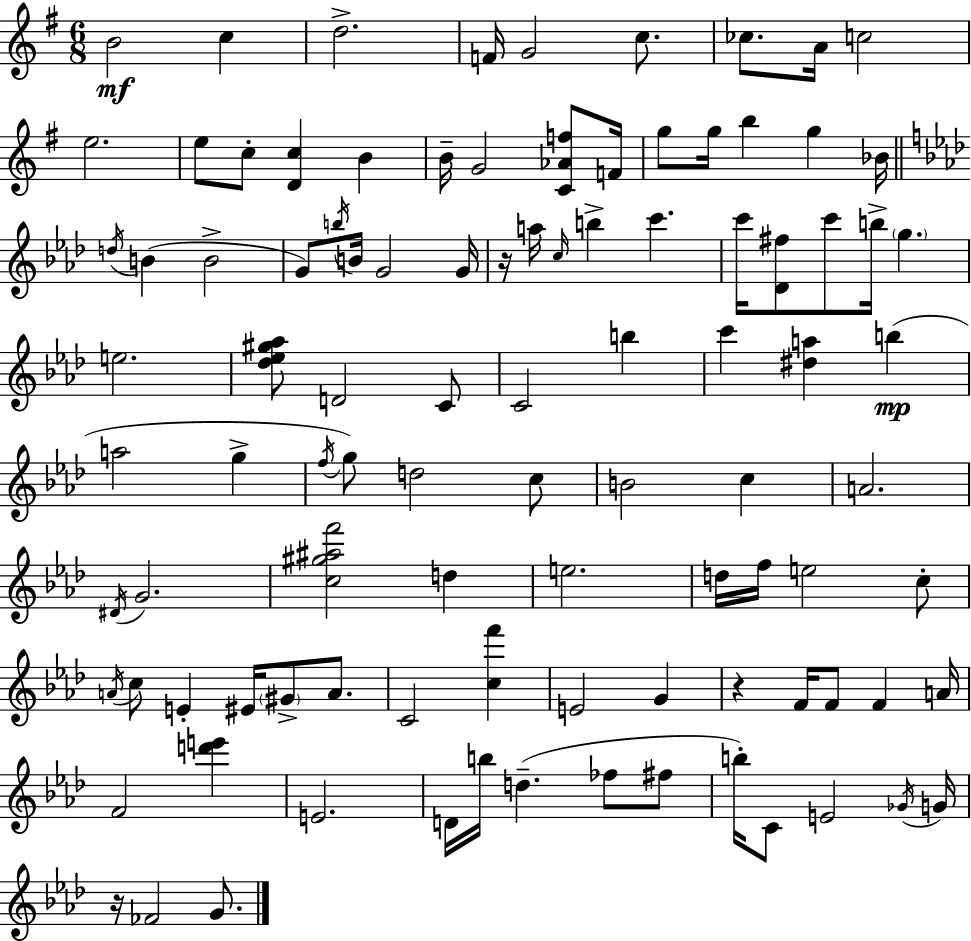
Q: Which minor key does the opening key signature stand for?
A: E minor